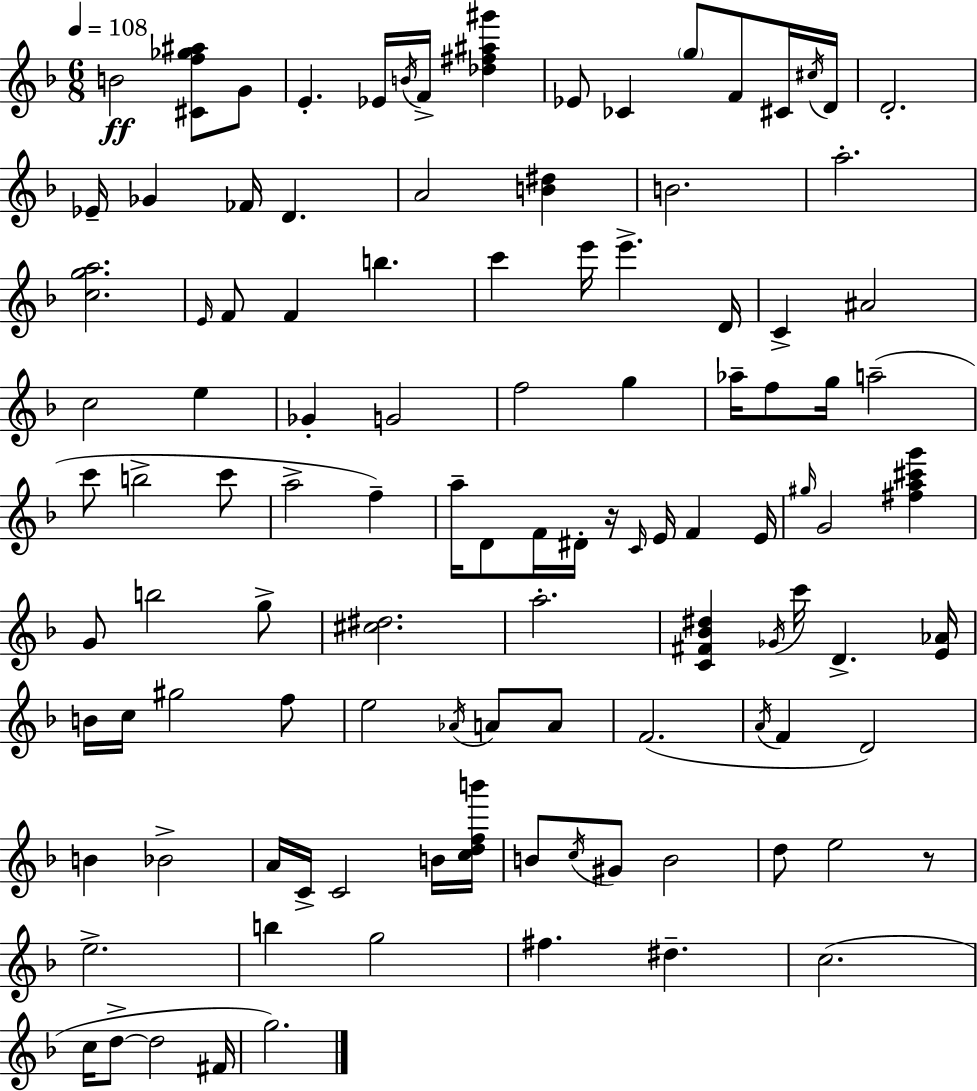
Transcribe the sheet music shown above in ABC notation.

X:1
T:
M:6/8
L:1/8
Q:1/4=108
K:F
!ff!=B4 [^Cf_g^a] =G | .E3 _E/2 {/=B/2} !accent!F/2 [_d^f^a^g']2 | _E _C2 g F ^C/2 {/^c/2} D/2 | .D6 |
!tenuto!_E/2 _G2 _F/2 D3 | A4 [=B^d]2 | =B6 | .a6 |
[cga]6 | {E/2} F F2 =b3 | c'2 e'/2 !accent!e'3 D/2 | !accent!C2 ^A4 |
c4 e2 | ._G2 =G4 | f4 g2 | !tenuto!_a/2 f g/2 (!tenuto!=a4 |
c' !accent!=b4 c' | !accent!a4 !tenuto!f2) | !tenuto!a/2 D F/2 .^D/2 z/2 {C/2} E/2 F2 E/2 | {^g/2} =G4 [^fa^c'=g']2 |
G =b4 !accent!g | [^c^d]6 | .a6 | [C^FB^d]2 {/_G/2} c'/2 !accent!=D3 [E_A]/2 |
=B/2 c/2 ^g4 f | e4 {/_A/2} =A =A | (F6 | {/A/2} F2 D4) |
=B2 !accent!_B4 | A/2 !accent!C/2 C4 =B/2 [cdf=b']/2 | =B {/c/2} ^G =B4 | d e4 z |
!accent!e6 | =b2 g4 | ^f3 !tenuto!^d3 | (c6 |
c/2 !accent!d- d4 ^F/2 | g6) |]